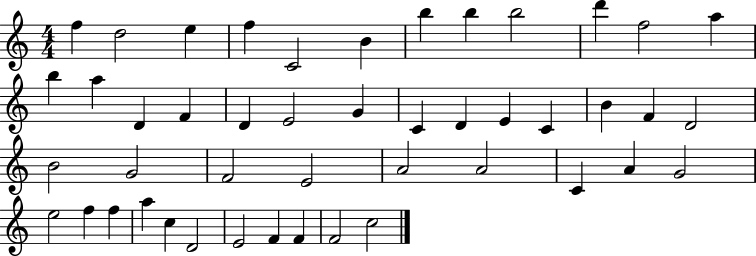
X:1
T:
M:4/4
L:1/8
K:C
f2 d4 e2 | f2 C4 B2 | b2 b2 b4 | d'2 f4 a2 |
b2 a2 D2 F2 | D2 E4 G2 | C2 D2 E2 C2 | B2 F2 D4 |
B4 G4 | F4 E4 | A4 A4 | C2 A2 G4 |
e4 f2 f2 | a2 c2 D4 | E4 F2 F2 | F4 c4 |]